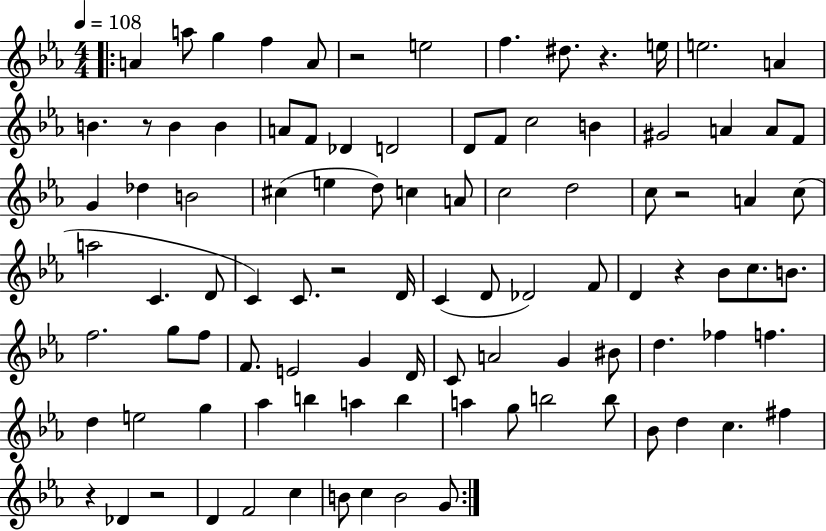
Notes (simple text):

A4/q A5/e G5/q F5/q A4/e R/h E5/h F5/q. D#5/e. R/q. E5/s E5/h. A4/q B4/q. R/e B4/q B4/q A4/e F4/e Db4/q D4/h D4/e F4/e C5/h B4/q G#4/h A4/q A4/e F4/e G4/q Db5/q B4/h C#5/q E5/q D5/e C5/q A4/e C5/h D5/h C5/e R/h A4/q C5/e A5/h C4/q. D4/e C4/q C4/e. R/h D4/s C4/q D4/e Db4/h F4/e D4/q R/q Bb4/e C5/e. B4/e. F5/h. G5/e F5/e F4/e. E4/h G4/q D4/s C4/e A4/h G4/q B#4/e D5/q. Fb5/q F5/q. D5/q E5/h G5/q Ab5/q B5/q A5/q B5/q A5/q G5/e B5/h B5/e Bb4/e D5/q C5/q. F#5/q R/q Db4/q R/h D4/q F4/h C5/q B4/e C5/q B4/h G4/e